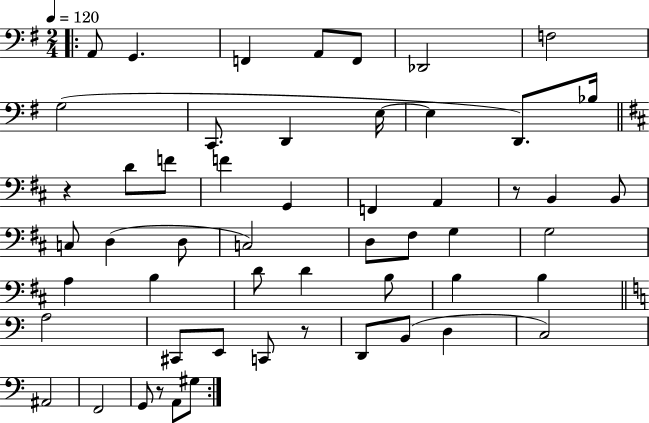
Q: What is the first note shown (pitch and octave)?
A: A2